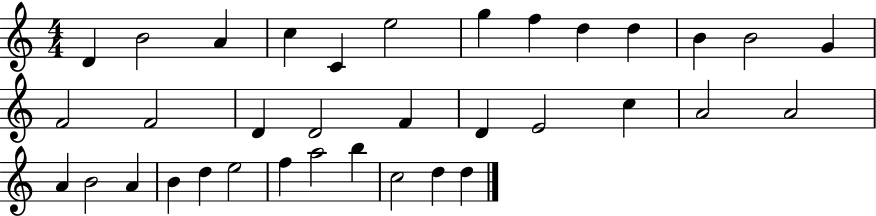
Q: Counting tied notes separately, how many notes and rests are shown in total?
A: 35